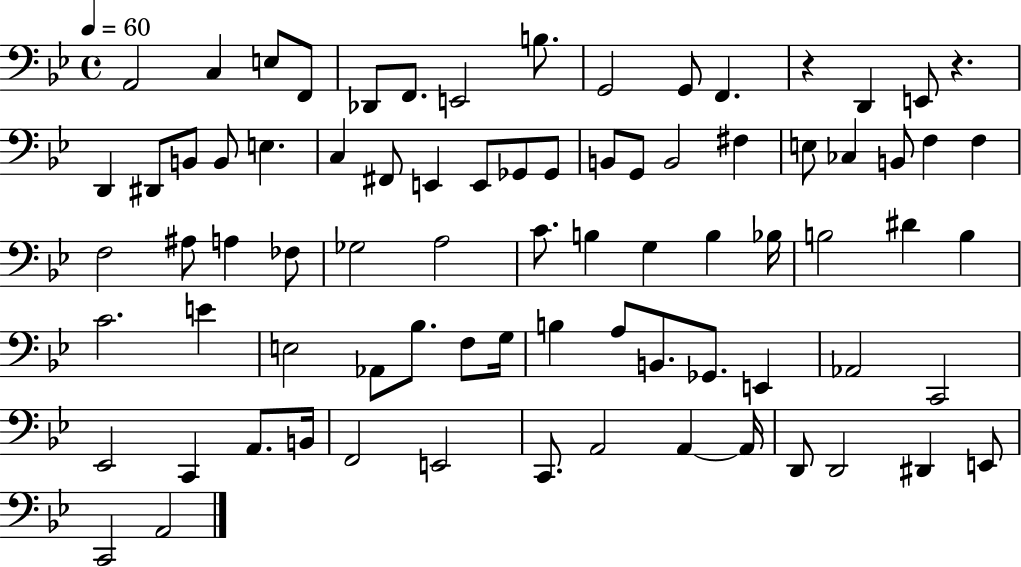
{
  \clef bass
  \time 4/4
  \defaultTimeSignature
  \key bes \major
  \tempo 4 = 60
  a,2 c4 e8 f,8 | des,8 f,8. e,2 b8. | g,2 g,8 f,4. | r4 d,4 e,8 r4. | \break d,4 dis,8 b,8 b,8 e4. | c4 fis,8 e,4 e,8 ges,8 ges,8 | b,8 g,8 b,2 fis4 | e8 ces4 b,8 f4 f4 | \break f2 ais8 a4 fes8 | ges2 a2 | c'8. b4 g4 b4 bes16 | b2 dis'4 b4 | \break c'2. e'4 | e2 aes,8 bes8. f8 g16 | b4 a8 b,8. ges,8. e,4 | aes,2 c,2 | \break ees,2 c,4 a,8. b,16 | f,2 e,2 | c,8. a,2 a,4~ a,16 | d,8 d,2 dis,4 e,8 | \break c,2 a,2 | \bar "|."
}